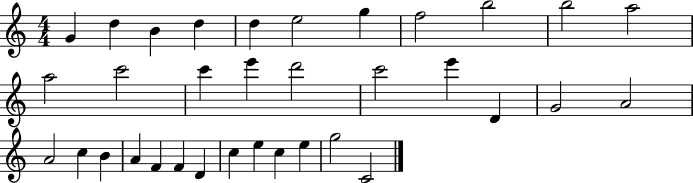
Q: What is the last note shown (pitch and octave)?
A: C4